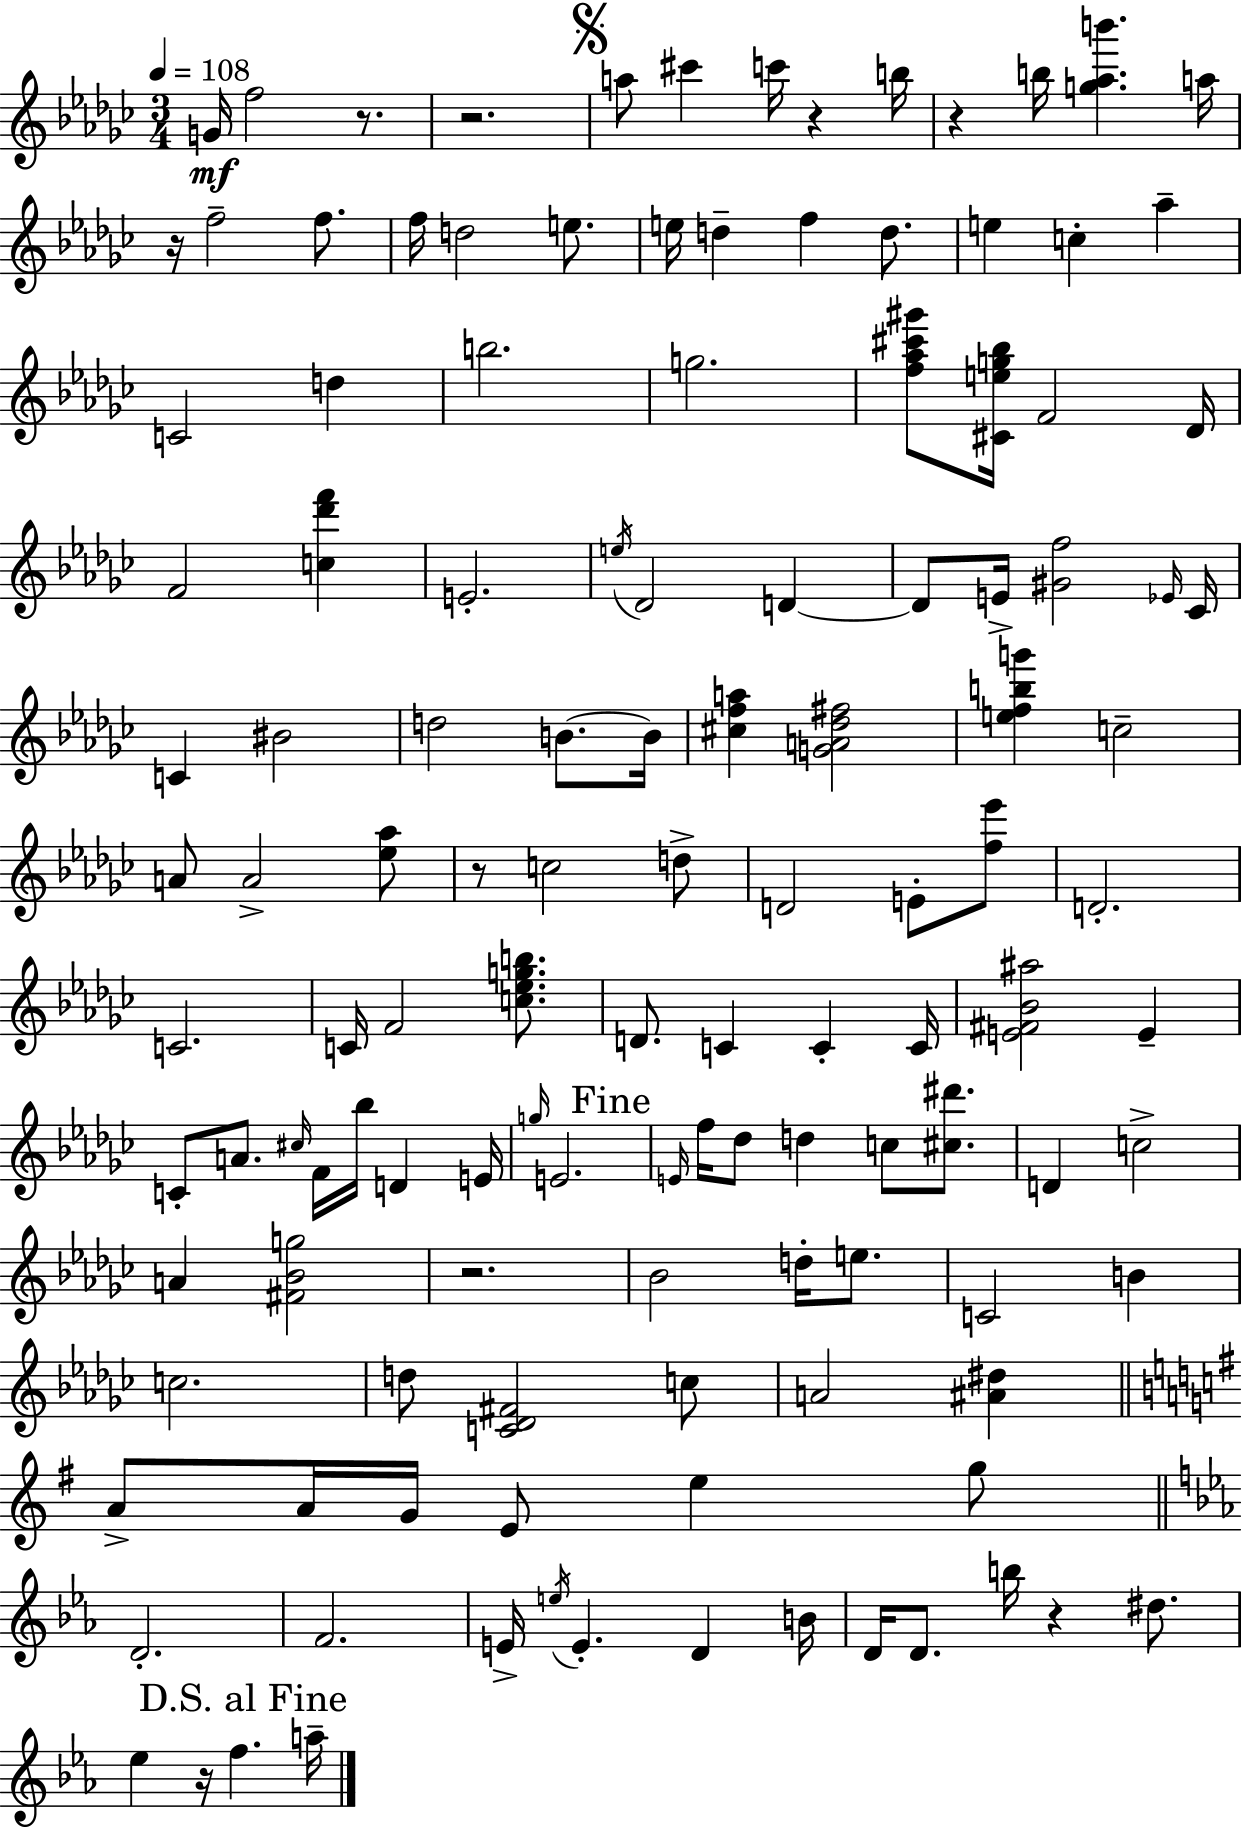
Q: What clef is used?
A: treble